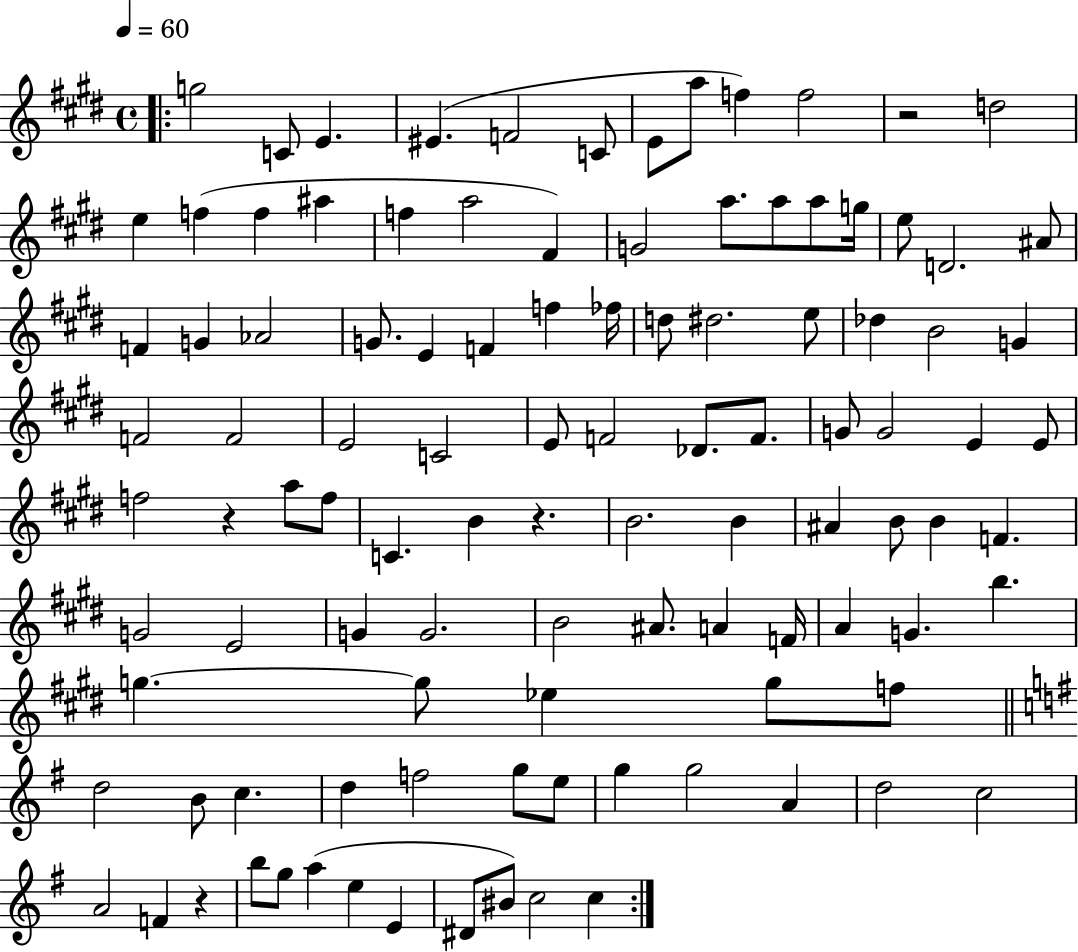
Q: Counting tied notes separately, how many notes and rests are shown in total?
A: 106